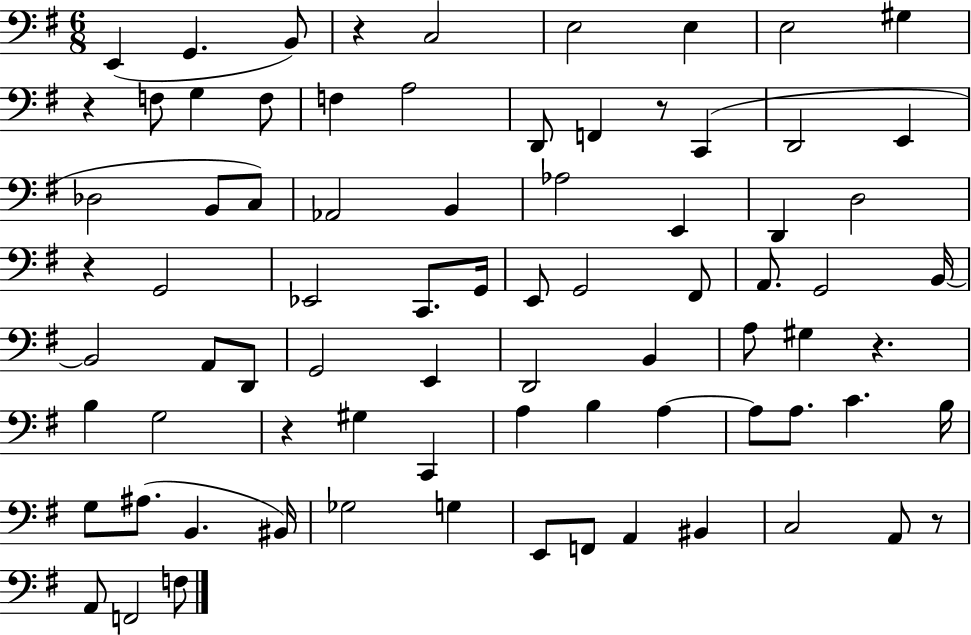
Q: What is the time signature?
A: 6/8